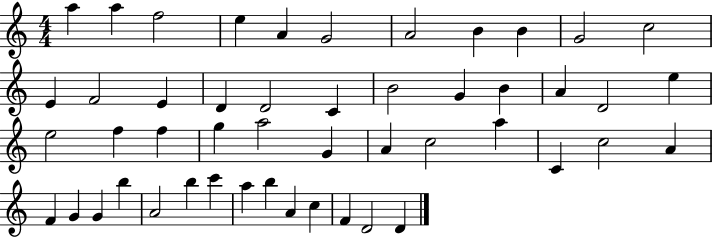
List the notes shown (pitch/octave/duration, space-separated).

A5/q A5/q F5/h E5/q A4/q G4/h A4/h B4/q B4/q G4/h C5/h E4/q F4/h E4/q D4/q D4/h C4/q B4/h G4/q B4/q A4/q D4/h E5/q E5/h F5/q F5/q G5/q A5/h G4/q A4/q C5/h A5/q C4/q C5/h A4/q F4/q G4/q G4/q B5/q A4/h B5/q C6/q A5/q B5/q A4/q C5/q F4/q D4/h D4/q